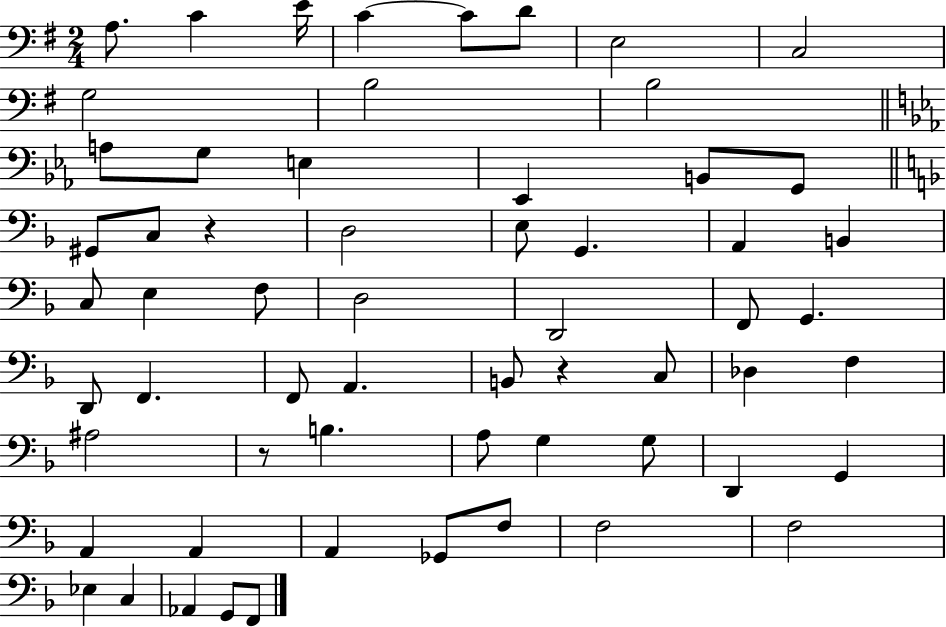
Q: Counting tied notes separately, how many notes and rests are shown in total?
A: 61